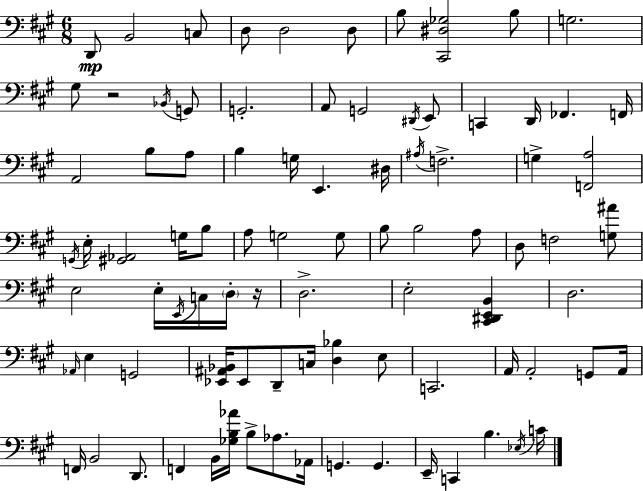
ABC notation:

X:1
T:
M:6/8
L:1/8
K:A clef=bass
!mp!D,, B,,4 =C, | D, D,4 D, | B, [C,,^D,_G,]4 B, | =G,6 |
G, z4 {/_B,,/2} =G,, | .=G,,6 | A,, =G,,4 {/^D,,/2} E,, | =C,,2 D,,/2 _F,,3 =F,,/2 |
A,,4 B, A, | B,2 =G,/2 E,,3 ^D,/2 | {/^A,/2} !accent!=F,6 | !accent!=G,2 [=F,,A,]4 |
{/=G,,/2} .E,/2 [^G,,_A,,]4 =G,/2 B, | A, =G,4 =G, | B, B,4 A, | D, =F,4 [=G,^A] |
E,4 .E,/2 {/E,,/2} =C,/2 .D,/2 z/2 | !accent!D,6 | .E,4 [C,,^D,,E,,B,,]2 | D,6 |
{_A,,/2} E,2 =G,,4 | [_E,,^A,,_B,,]/2 _E,, !tenuto!D,, =C,/2 [D,_B,]2 =E, | =C,,6 | A,,/2 .A,,4 =G,, A,,/2 |
=F,,/2 B,,4 D,,3/2 | =F,,2 B,,/2 [_G,B,_A]/2 !accent!B, _A,3/2 _A,,/2 | =G,,3 =G,,3 | !tenuto!E,,/2 =C,,2 B,3 {/_E,/2} =C/2 |]